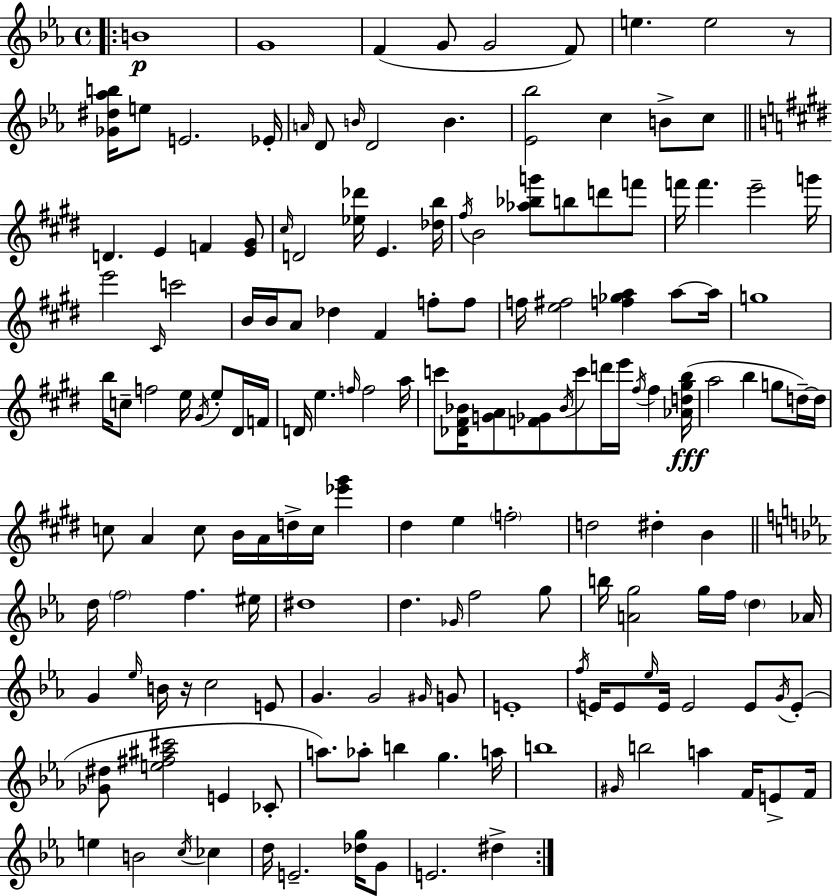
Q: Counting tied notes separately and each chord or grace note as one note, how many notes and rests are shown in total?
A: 161